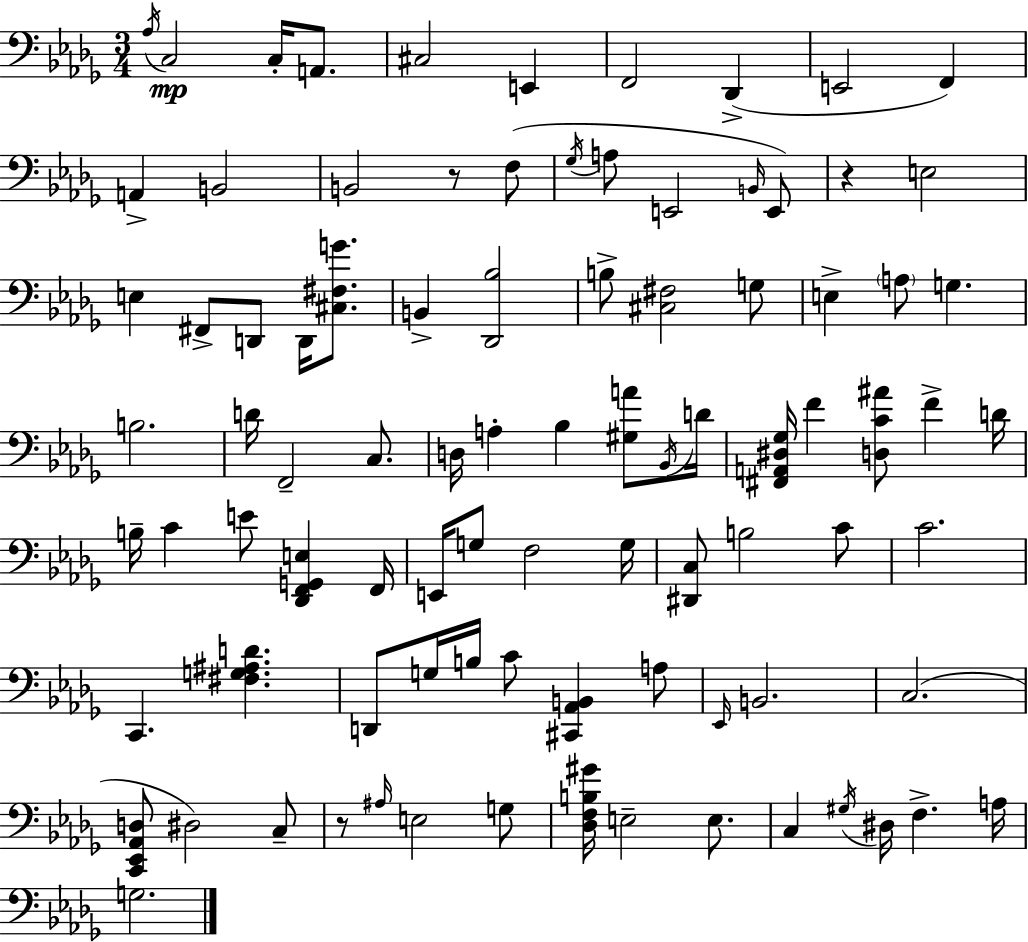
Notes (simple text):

{Ab3/s} C3/h C3/s A2/e. C#3/h E2/q F2/h Db2/q E2/h F2/q A2/q B2/h B2/h R/e F3/e {Gb3/s} A3/e E2/h {B2/s} E2/e R/q E3/h E3/q F#2/e D2/e D2/s [C#3,F#3,G4]/e. B2/q [Db2,Bb3]/h B3/e [C#3,F#3]/h G3/e E3/q A3/e G3/q. B3/h. D4/s F2/h C3/e. D3/s A3/q Bb3/q [G#3,A4]/e {Bb2/s} D4/s [F#2,A2,D#3,Gb3]/s F4/q [D3,C4,A#4]/e F4/q D4/s B3/s C4/q E4/e [Db2,F2,G2,E3]/q F2/s E2/s G3/e F3/h G3/s [D#2,C3]/e B3/h C4/e C4/h. C2/q. [F#3,G3,A#3,D4]/q. D2/e G3/s B3/s C4/e [C#2,Ab2,B2]/q A3/e {Eb2/s} B2/h. C3/h. [C2,Eb2,Ab2,D3]/e D#3/h C3/e R/e {A#3/s} E3/h G3/e [Db3,F3,B3,G#4]/s E3/h E3/e. C3/q {G#3/s} D#3/s F3/q. A3/s G3/h.